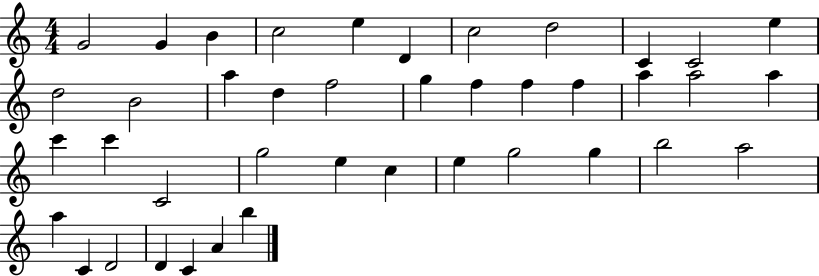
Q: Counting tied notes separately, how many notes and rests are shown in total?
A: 41